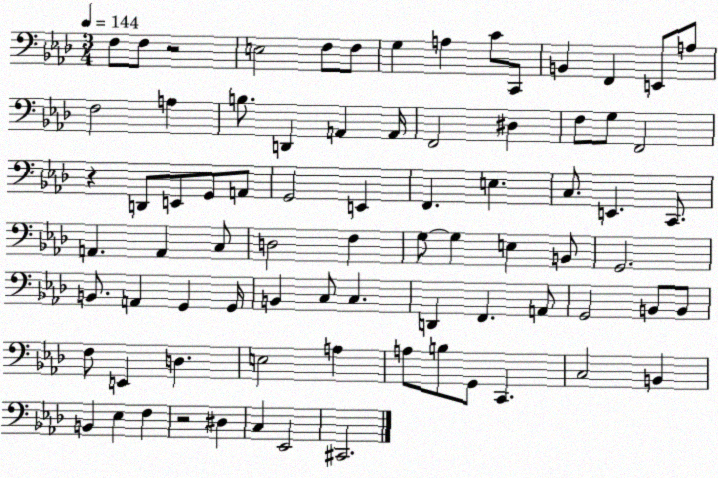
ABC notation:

X:1
T:
M:3/4
L:1/8
Q:1/4=144
K:Ab clef=bass
F, F, z4 | =E,4 F, F, | G,2 =A,2 C C,, | =B,,2 F,,2 =E,, =A, |
F,4 =A,2 | =B,3/2 =D,,2 =A,,2 =A,,/2 | F,,4 ^D,2 | F, G, F,,4 |
z2 =D,, =E,, G,, =A,, | G,,4 =E,,2 | F,,3 =E,3 | C,3/2 =E,,3 C,,3/2 |
=A,,3 =A,,2 C, | =D,4 F,2 | G,- G,2 =E,2 =B,, | G,,6 |
=B,,3/2 =A,,2 G,,2 G,,/2 | =B,,2 C, C,3 | =D,,2 F,,3 =A,, | G,,4 =B,, =B,, |
F, =E,,2 =D,3 | =E,4 =A,2 | =A, =B, G,, C,,3 | C,4 =B,,2 |
=B,,2 E,2 F,2 | z4 ^D,2 | C,2 E,,4 | ^C,,6 |]